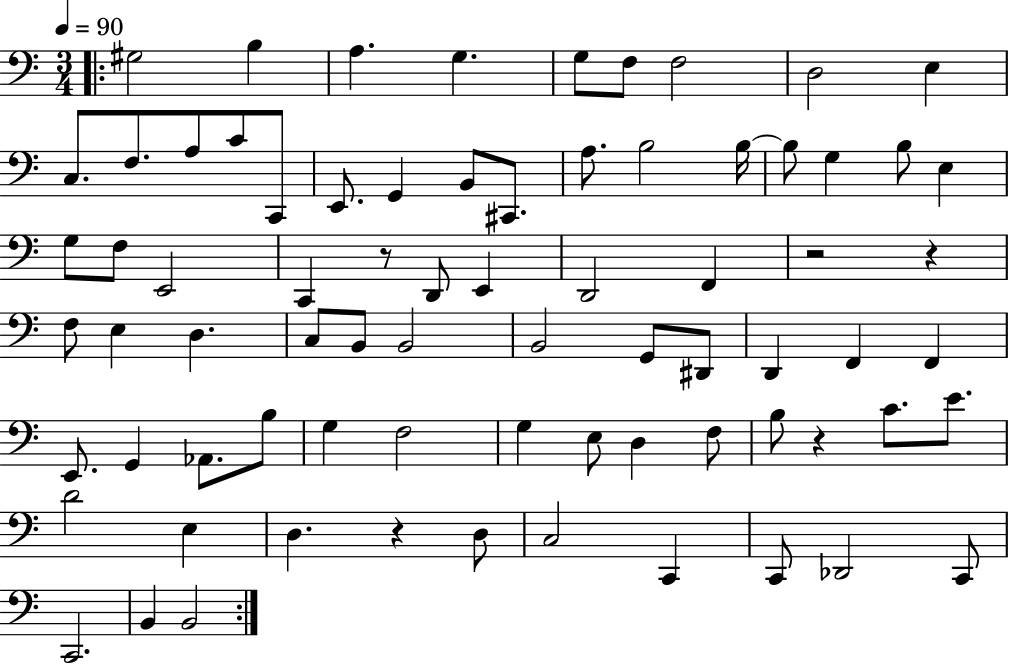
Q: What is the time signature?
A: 3/4